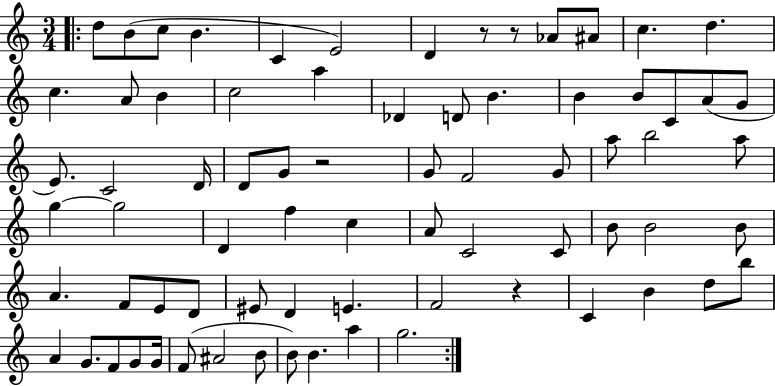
{
  \clef treble
  \numericTimeSignature
  \time 3/4
  \key c \major
  \repeat volta 2 { \bar ".|:" d''8 b'8( c''8 b'4. | c'4 e'2) | d'4 r8 r8 aes'8 ais'8 | c''4. d''4. | \break c''4. a'8 b'4 | c''2 a''4 | des'4 d'8 b'4. | b'4 b'8 c'8 a'8( g'8 | \break e'8.) c'2 d'16 | d'8 g'8 r2 | g'8 f'2 g'8 | a''8 b''2 a''8 | \break g''4~ g''2 | d'4 f''4 c''4 | a'8 c'2 c'8 | b'8 b'2 b'8 | \break a'4. f'8 e'8 d'8 | eis'8 d'4 e'4. | f'2 r4 | c'4 b'4 d''8 b''8 | \break a'4 g'8. f'8 g'8 g'16 | f'8( ais'2 b'8 | b'8) b'4. a''4 | g''2. | \break }
}